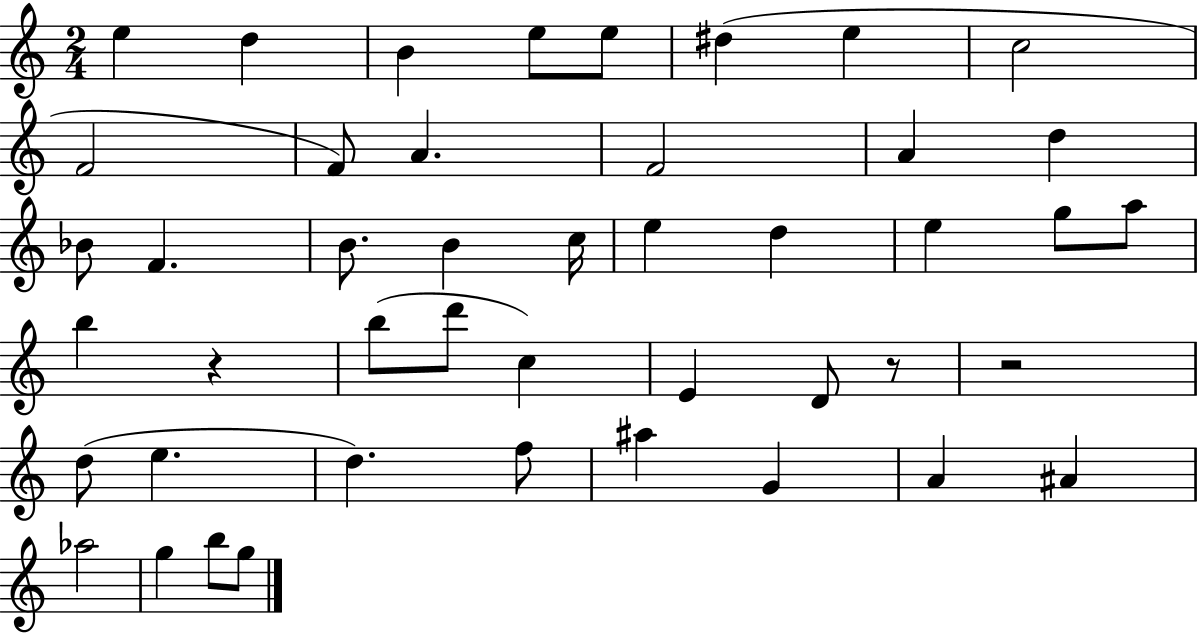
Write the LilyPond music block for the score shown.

{
  \clef treble
  \numericTimeSignature
  \time 2/4
  \key c \major
  e''4 d''4 | b'4 e''8 e''8 | dis''4( e''4 | c''2 | \break f'2 | f'8) a'4. | f'2 | a'4 d''4 | \break bes'8 f'4. | b'8. b'4 c''16 | e''4 d''4 | e''4 g''8 a''8 | \break b''4 r4 | b''8( d'''8 c''4) | e'4 d'8 r8 | r2 | \break d''8( e''4. | d''4.) f''8 | ais''4 g'4 | a'4 ais'4 | \break aes''2 | g''4 b''8 g''8 | \bar "|."
}